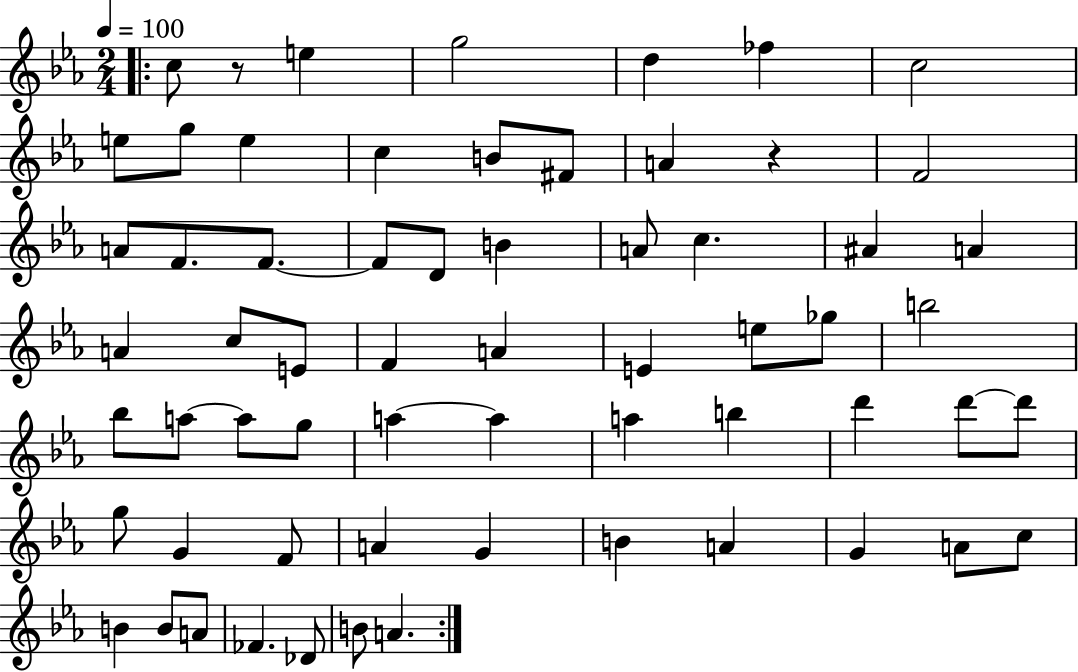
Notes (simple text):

C5/e R/e E5/q G5/h D5/q Fb5/q C5/h E5/e G5/e E5/q C5/q B4/e F#4/e A4/q R/q F4/h A4/e F4/e. F4/e. F4/e D4/e B4/q A4/e C5/q. A#4/q A4/q A4/q C5/e E4/e F4/q A4/q E4/q E5/e Gb5/e B5/h Bb5/e A5/e A5/e G5/e A5/q A5/q A5/q B5/q D6/q D6/e D6/e G5/e G4/q F4/e A4/q G4/q B4/q A4/q G4/q A4/e C5/e B4/q B4/e A4/e Fb4/q. Db4/e B4/e A4/q.